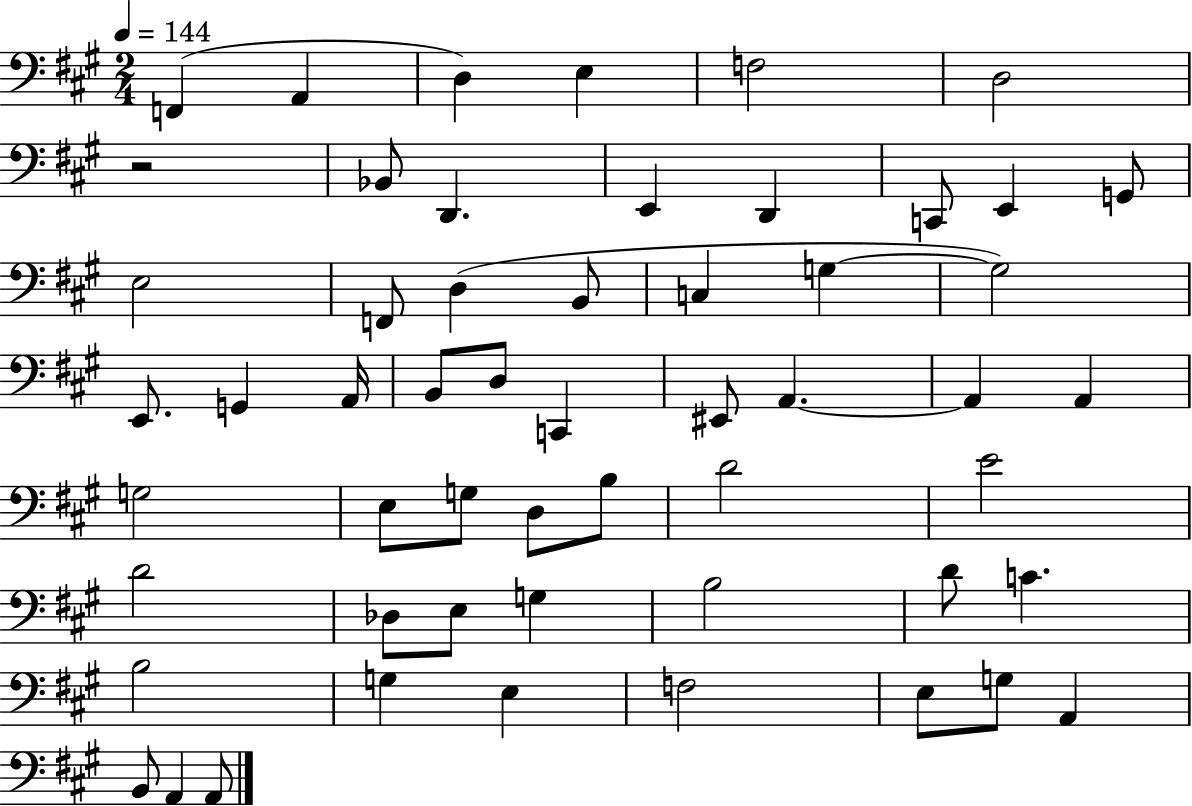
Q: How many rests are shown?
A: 1